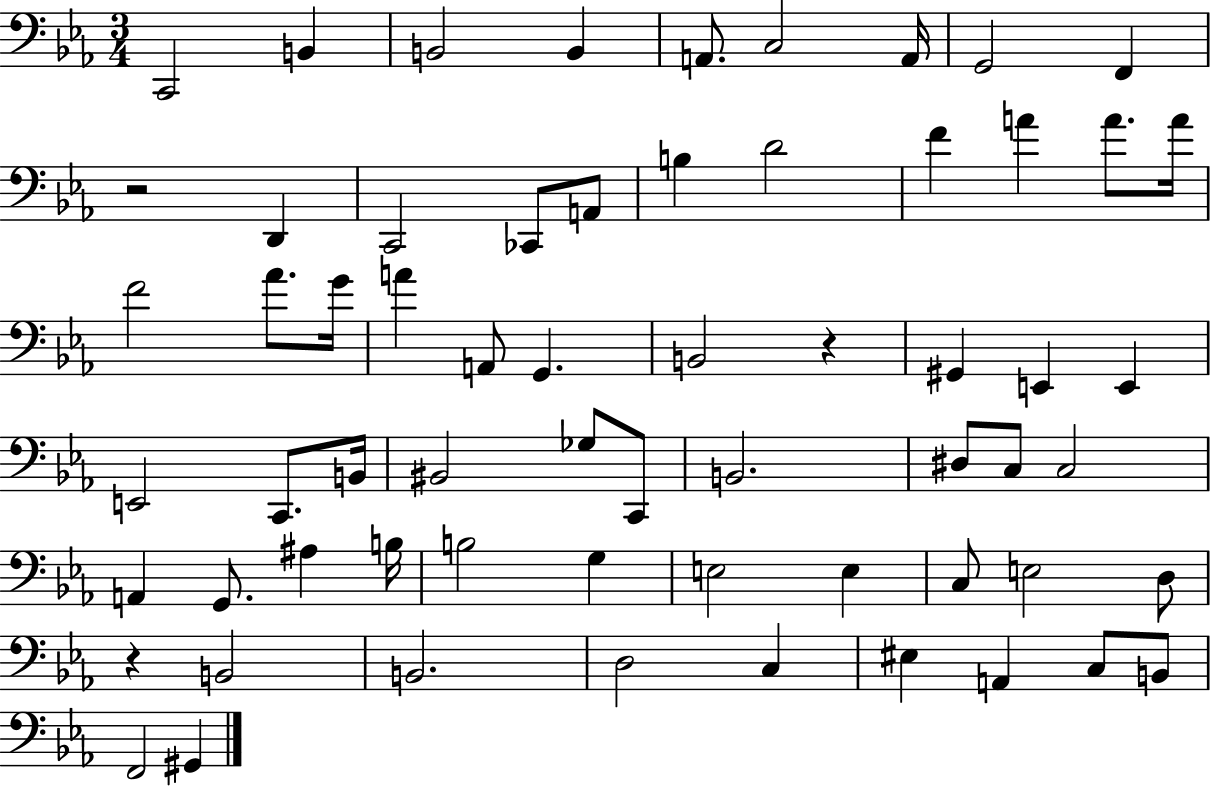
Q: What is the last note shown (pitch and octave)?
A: G#2